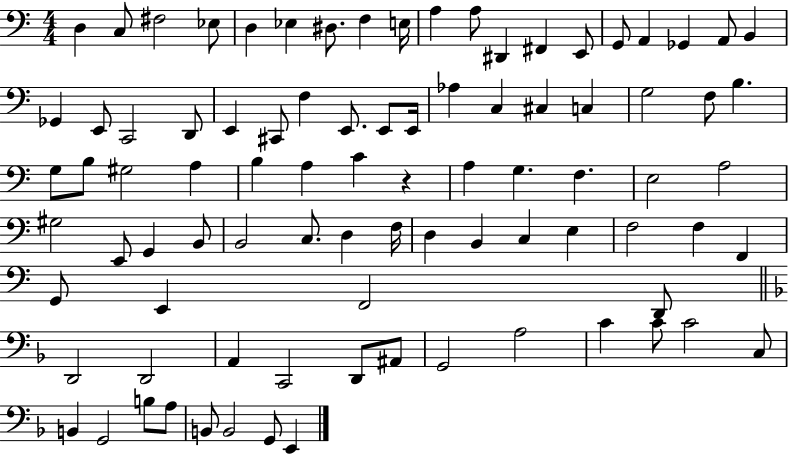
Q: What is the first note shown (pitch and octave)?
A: D3